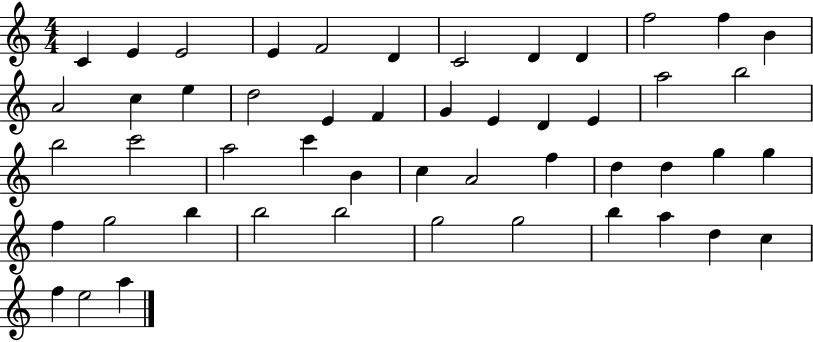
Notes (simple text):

C4/q E4/q E4/h E4/q F4/h D4/q C4/h D4/q D4/q F5/h F5/q B4/q A4/h C5/q E5/q D5/h E4/q F4/q G4/q E4/q D4/q E4/q A5/h B5/h B5/h C6/h A5/h C6/q B4/q C5/q A4/h F5/q D5/q D5/q G5/q G5/q F5/q G5/h B5/q B5/h B5/h G5/h G5/h B5/q A5/q D5/q C5/q F5/q E5/h A5/q